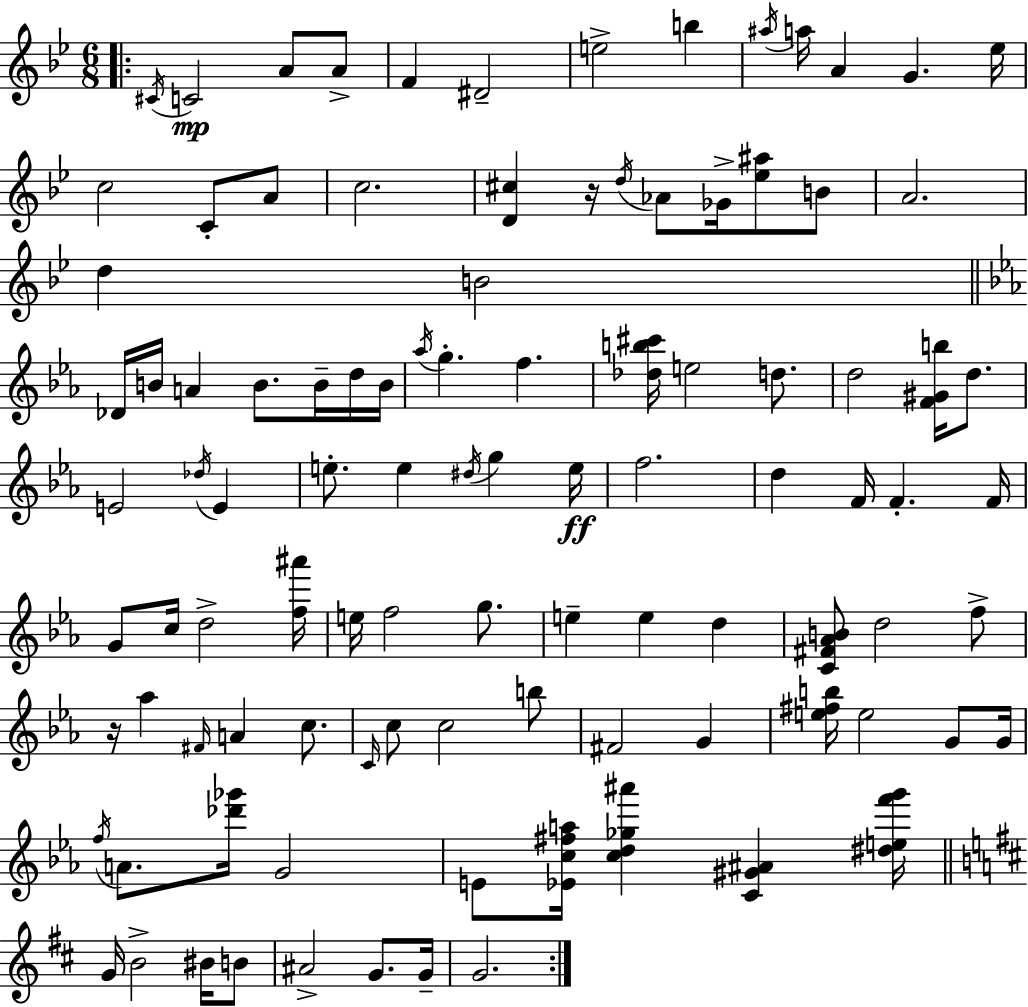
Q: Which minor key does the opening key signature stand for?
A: G minor